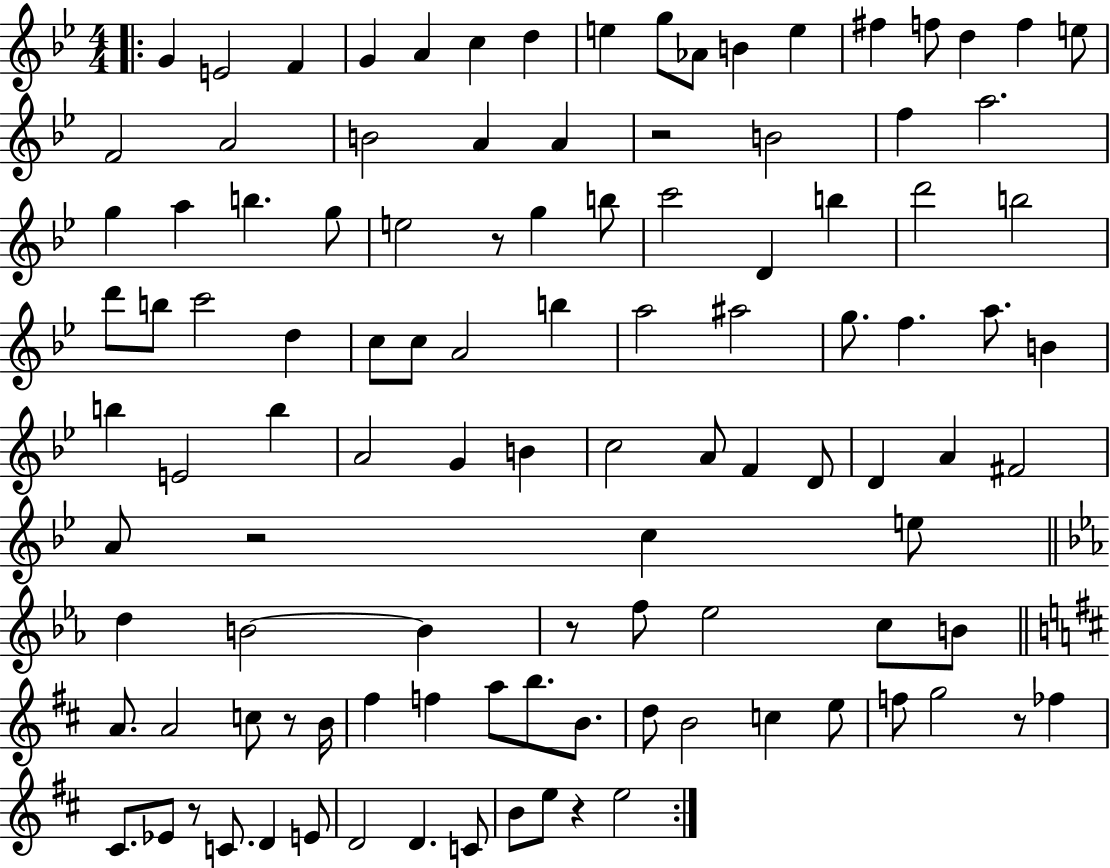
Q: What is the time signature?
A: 4/4